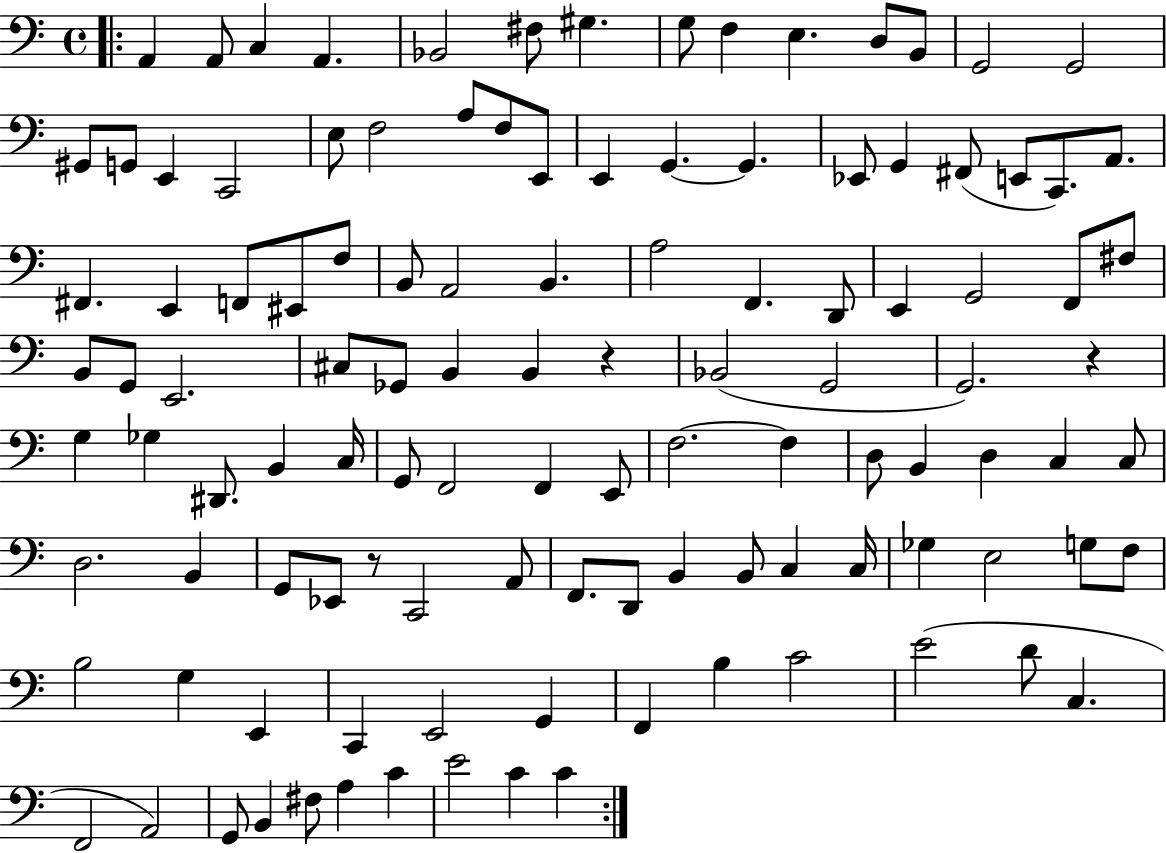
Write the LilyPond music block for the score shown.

{
  \clef bass
  \time 4/4
  \defaultTimeSignature
  \key c \major
  \repeat volta 2 { \bar ".|:" a,4 a,8 c4 a,4. | bes,2 fis8 gis4. | g8 f4 e4. d8 b,8 | g,2 g,2 | \break gis,8 g,8 e,4 c,2 | e8 f2 a8 f8 e,8 | e,4 g,4.~ g,4. | ees,8 g,4 fis,8( e,8 c,8.) a,8. | \break fis,4. e,4 f,8 eis,8 f8 | b,8 a,2 b,4. | a2 f,4. d,8 | e,4 g,2 f,8 fis8 | \break b,8 g,8 e,2. | cis8 ges,8 b,4 b,4 r4 | bes,2( g,2 | g,2.) r4 | \break g4 ges4 dis,8. b,4 c16 | g,8 f,2 f,4 e,8 | f2.~ f4 | d8 b,4 d4 c4 c8 | \break d2. b,4 | g,8 ees,8 r8 c,2 a,8 | f,8. d,8 b,4 b,8 c4 c16 | ges4 e2 g8 f8 | \break b2 g4 e,4 | c,4 e,2 g,4 | f,4 b4 c'2 | e'2( d'8 c4. | \break f,2 a,2) | g,8 b,4 fis8 a4 c'4 | e'2 c'4 c'4 | }
}